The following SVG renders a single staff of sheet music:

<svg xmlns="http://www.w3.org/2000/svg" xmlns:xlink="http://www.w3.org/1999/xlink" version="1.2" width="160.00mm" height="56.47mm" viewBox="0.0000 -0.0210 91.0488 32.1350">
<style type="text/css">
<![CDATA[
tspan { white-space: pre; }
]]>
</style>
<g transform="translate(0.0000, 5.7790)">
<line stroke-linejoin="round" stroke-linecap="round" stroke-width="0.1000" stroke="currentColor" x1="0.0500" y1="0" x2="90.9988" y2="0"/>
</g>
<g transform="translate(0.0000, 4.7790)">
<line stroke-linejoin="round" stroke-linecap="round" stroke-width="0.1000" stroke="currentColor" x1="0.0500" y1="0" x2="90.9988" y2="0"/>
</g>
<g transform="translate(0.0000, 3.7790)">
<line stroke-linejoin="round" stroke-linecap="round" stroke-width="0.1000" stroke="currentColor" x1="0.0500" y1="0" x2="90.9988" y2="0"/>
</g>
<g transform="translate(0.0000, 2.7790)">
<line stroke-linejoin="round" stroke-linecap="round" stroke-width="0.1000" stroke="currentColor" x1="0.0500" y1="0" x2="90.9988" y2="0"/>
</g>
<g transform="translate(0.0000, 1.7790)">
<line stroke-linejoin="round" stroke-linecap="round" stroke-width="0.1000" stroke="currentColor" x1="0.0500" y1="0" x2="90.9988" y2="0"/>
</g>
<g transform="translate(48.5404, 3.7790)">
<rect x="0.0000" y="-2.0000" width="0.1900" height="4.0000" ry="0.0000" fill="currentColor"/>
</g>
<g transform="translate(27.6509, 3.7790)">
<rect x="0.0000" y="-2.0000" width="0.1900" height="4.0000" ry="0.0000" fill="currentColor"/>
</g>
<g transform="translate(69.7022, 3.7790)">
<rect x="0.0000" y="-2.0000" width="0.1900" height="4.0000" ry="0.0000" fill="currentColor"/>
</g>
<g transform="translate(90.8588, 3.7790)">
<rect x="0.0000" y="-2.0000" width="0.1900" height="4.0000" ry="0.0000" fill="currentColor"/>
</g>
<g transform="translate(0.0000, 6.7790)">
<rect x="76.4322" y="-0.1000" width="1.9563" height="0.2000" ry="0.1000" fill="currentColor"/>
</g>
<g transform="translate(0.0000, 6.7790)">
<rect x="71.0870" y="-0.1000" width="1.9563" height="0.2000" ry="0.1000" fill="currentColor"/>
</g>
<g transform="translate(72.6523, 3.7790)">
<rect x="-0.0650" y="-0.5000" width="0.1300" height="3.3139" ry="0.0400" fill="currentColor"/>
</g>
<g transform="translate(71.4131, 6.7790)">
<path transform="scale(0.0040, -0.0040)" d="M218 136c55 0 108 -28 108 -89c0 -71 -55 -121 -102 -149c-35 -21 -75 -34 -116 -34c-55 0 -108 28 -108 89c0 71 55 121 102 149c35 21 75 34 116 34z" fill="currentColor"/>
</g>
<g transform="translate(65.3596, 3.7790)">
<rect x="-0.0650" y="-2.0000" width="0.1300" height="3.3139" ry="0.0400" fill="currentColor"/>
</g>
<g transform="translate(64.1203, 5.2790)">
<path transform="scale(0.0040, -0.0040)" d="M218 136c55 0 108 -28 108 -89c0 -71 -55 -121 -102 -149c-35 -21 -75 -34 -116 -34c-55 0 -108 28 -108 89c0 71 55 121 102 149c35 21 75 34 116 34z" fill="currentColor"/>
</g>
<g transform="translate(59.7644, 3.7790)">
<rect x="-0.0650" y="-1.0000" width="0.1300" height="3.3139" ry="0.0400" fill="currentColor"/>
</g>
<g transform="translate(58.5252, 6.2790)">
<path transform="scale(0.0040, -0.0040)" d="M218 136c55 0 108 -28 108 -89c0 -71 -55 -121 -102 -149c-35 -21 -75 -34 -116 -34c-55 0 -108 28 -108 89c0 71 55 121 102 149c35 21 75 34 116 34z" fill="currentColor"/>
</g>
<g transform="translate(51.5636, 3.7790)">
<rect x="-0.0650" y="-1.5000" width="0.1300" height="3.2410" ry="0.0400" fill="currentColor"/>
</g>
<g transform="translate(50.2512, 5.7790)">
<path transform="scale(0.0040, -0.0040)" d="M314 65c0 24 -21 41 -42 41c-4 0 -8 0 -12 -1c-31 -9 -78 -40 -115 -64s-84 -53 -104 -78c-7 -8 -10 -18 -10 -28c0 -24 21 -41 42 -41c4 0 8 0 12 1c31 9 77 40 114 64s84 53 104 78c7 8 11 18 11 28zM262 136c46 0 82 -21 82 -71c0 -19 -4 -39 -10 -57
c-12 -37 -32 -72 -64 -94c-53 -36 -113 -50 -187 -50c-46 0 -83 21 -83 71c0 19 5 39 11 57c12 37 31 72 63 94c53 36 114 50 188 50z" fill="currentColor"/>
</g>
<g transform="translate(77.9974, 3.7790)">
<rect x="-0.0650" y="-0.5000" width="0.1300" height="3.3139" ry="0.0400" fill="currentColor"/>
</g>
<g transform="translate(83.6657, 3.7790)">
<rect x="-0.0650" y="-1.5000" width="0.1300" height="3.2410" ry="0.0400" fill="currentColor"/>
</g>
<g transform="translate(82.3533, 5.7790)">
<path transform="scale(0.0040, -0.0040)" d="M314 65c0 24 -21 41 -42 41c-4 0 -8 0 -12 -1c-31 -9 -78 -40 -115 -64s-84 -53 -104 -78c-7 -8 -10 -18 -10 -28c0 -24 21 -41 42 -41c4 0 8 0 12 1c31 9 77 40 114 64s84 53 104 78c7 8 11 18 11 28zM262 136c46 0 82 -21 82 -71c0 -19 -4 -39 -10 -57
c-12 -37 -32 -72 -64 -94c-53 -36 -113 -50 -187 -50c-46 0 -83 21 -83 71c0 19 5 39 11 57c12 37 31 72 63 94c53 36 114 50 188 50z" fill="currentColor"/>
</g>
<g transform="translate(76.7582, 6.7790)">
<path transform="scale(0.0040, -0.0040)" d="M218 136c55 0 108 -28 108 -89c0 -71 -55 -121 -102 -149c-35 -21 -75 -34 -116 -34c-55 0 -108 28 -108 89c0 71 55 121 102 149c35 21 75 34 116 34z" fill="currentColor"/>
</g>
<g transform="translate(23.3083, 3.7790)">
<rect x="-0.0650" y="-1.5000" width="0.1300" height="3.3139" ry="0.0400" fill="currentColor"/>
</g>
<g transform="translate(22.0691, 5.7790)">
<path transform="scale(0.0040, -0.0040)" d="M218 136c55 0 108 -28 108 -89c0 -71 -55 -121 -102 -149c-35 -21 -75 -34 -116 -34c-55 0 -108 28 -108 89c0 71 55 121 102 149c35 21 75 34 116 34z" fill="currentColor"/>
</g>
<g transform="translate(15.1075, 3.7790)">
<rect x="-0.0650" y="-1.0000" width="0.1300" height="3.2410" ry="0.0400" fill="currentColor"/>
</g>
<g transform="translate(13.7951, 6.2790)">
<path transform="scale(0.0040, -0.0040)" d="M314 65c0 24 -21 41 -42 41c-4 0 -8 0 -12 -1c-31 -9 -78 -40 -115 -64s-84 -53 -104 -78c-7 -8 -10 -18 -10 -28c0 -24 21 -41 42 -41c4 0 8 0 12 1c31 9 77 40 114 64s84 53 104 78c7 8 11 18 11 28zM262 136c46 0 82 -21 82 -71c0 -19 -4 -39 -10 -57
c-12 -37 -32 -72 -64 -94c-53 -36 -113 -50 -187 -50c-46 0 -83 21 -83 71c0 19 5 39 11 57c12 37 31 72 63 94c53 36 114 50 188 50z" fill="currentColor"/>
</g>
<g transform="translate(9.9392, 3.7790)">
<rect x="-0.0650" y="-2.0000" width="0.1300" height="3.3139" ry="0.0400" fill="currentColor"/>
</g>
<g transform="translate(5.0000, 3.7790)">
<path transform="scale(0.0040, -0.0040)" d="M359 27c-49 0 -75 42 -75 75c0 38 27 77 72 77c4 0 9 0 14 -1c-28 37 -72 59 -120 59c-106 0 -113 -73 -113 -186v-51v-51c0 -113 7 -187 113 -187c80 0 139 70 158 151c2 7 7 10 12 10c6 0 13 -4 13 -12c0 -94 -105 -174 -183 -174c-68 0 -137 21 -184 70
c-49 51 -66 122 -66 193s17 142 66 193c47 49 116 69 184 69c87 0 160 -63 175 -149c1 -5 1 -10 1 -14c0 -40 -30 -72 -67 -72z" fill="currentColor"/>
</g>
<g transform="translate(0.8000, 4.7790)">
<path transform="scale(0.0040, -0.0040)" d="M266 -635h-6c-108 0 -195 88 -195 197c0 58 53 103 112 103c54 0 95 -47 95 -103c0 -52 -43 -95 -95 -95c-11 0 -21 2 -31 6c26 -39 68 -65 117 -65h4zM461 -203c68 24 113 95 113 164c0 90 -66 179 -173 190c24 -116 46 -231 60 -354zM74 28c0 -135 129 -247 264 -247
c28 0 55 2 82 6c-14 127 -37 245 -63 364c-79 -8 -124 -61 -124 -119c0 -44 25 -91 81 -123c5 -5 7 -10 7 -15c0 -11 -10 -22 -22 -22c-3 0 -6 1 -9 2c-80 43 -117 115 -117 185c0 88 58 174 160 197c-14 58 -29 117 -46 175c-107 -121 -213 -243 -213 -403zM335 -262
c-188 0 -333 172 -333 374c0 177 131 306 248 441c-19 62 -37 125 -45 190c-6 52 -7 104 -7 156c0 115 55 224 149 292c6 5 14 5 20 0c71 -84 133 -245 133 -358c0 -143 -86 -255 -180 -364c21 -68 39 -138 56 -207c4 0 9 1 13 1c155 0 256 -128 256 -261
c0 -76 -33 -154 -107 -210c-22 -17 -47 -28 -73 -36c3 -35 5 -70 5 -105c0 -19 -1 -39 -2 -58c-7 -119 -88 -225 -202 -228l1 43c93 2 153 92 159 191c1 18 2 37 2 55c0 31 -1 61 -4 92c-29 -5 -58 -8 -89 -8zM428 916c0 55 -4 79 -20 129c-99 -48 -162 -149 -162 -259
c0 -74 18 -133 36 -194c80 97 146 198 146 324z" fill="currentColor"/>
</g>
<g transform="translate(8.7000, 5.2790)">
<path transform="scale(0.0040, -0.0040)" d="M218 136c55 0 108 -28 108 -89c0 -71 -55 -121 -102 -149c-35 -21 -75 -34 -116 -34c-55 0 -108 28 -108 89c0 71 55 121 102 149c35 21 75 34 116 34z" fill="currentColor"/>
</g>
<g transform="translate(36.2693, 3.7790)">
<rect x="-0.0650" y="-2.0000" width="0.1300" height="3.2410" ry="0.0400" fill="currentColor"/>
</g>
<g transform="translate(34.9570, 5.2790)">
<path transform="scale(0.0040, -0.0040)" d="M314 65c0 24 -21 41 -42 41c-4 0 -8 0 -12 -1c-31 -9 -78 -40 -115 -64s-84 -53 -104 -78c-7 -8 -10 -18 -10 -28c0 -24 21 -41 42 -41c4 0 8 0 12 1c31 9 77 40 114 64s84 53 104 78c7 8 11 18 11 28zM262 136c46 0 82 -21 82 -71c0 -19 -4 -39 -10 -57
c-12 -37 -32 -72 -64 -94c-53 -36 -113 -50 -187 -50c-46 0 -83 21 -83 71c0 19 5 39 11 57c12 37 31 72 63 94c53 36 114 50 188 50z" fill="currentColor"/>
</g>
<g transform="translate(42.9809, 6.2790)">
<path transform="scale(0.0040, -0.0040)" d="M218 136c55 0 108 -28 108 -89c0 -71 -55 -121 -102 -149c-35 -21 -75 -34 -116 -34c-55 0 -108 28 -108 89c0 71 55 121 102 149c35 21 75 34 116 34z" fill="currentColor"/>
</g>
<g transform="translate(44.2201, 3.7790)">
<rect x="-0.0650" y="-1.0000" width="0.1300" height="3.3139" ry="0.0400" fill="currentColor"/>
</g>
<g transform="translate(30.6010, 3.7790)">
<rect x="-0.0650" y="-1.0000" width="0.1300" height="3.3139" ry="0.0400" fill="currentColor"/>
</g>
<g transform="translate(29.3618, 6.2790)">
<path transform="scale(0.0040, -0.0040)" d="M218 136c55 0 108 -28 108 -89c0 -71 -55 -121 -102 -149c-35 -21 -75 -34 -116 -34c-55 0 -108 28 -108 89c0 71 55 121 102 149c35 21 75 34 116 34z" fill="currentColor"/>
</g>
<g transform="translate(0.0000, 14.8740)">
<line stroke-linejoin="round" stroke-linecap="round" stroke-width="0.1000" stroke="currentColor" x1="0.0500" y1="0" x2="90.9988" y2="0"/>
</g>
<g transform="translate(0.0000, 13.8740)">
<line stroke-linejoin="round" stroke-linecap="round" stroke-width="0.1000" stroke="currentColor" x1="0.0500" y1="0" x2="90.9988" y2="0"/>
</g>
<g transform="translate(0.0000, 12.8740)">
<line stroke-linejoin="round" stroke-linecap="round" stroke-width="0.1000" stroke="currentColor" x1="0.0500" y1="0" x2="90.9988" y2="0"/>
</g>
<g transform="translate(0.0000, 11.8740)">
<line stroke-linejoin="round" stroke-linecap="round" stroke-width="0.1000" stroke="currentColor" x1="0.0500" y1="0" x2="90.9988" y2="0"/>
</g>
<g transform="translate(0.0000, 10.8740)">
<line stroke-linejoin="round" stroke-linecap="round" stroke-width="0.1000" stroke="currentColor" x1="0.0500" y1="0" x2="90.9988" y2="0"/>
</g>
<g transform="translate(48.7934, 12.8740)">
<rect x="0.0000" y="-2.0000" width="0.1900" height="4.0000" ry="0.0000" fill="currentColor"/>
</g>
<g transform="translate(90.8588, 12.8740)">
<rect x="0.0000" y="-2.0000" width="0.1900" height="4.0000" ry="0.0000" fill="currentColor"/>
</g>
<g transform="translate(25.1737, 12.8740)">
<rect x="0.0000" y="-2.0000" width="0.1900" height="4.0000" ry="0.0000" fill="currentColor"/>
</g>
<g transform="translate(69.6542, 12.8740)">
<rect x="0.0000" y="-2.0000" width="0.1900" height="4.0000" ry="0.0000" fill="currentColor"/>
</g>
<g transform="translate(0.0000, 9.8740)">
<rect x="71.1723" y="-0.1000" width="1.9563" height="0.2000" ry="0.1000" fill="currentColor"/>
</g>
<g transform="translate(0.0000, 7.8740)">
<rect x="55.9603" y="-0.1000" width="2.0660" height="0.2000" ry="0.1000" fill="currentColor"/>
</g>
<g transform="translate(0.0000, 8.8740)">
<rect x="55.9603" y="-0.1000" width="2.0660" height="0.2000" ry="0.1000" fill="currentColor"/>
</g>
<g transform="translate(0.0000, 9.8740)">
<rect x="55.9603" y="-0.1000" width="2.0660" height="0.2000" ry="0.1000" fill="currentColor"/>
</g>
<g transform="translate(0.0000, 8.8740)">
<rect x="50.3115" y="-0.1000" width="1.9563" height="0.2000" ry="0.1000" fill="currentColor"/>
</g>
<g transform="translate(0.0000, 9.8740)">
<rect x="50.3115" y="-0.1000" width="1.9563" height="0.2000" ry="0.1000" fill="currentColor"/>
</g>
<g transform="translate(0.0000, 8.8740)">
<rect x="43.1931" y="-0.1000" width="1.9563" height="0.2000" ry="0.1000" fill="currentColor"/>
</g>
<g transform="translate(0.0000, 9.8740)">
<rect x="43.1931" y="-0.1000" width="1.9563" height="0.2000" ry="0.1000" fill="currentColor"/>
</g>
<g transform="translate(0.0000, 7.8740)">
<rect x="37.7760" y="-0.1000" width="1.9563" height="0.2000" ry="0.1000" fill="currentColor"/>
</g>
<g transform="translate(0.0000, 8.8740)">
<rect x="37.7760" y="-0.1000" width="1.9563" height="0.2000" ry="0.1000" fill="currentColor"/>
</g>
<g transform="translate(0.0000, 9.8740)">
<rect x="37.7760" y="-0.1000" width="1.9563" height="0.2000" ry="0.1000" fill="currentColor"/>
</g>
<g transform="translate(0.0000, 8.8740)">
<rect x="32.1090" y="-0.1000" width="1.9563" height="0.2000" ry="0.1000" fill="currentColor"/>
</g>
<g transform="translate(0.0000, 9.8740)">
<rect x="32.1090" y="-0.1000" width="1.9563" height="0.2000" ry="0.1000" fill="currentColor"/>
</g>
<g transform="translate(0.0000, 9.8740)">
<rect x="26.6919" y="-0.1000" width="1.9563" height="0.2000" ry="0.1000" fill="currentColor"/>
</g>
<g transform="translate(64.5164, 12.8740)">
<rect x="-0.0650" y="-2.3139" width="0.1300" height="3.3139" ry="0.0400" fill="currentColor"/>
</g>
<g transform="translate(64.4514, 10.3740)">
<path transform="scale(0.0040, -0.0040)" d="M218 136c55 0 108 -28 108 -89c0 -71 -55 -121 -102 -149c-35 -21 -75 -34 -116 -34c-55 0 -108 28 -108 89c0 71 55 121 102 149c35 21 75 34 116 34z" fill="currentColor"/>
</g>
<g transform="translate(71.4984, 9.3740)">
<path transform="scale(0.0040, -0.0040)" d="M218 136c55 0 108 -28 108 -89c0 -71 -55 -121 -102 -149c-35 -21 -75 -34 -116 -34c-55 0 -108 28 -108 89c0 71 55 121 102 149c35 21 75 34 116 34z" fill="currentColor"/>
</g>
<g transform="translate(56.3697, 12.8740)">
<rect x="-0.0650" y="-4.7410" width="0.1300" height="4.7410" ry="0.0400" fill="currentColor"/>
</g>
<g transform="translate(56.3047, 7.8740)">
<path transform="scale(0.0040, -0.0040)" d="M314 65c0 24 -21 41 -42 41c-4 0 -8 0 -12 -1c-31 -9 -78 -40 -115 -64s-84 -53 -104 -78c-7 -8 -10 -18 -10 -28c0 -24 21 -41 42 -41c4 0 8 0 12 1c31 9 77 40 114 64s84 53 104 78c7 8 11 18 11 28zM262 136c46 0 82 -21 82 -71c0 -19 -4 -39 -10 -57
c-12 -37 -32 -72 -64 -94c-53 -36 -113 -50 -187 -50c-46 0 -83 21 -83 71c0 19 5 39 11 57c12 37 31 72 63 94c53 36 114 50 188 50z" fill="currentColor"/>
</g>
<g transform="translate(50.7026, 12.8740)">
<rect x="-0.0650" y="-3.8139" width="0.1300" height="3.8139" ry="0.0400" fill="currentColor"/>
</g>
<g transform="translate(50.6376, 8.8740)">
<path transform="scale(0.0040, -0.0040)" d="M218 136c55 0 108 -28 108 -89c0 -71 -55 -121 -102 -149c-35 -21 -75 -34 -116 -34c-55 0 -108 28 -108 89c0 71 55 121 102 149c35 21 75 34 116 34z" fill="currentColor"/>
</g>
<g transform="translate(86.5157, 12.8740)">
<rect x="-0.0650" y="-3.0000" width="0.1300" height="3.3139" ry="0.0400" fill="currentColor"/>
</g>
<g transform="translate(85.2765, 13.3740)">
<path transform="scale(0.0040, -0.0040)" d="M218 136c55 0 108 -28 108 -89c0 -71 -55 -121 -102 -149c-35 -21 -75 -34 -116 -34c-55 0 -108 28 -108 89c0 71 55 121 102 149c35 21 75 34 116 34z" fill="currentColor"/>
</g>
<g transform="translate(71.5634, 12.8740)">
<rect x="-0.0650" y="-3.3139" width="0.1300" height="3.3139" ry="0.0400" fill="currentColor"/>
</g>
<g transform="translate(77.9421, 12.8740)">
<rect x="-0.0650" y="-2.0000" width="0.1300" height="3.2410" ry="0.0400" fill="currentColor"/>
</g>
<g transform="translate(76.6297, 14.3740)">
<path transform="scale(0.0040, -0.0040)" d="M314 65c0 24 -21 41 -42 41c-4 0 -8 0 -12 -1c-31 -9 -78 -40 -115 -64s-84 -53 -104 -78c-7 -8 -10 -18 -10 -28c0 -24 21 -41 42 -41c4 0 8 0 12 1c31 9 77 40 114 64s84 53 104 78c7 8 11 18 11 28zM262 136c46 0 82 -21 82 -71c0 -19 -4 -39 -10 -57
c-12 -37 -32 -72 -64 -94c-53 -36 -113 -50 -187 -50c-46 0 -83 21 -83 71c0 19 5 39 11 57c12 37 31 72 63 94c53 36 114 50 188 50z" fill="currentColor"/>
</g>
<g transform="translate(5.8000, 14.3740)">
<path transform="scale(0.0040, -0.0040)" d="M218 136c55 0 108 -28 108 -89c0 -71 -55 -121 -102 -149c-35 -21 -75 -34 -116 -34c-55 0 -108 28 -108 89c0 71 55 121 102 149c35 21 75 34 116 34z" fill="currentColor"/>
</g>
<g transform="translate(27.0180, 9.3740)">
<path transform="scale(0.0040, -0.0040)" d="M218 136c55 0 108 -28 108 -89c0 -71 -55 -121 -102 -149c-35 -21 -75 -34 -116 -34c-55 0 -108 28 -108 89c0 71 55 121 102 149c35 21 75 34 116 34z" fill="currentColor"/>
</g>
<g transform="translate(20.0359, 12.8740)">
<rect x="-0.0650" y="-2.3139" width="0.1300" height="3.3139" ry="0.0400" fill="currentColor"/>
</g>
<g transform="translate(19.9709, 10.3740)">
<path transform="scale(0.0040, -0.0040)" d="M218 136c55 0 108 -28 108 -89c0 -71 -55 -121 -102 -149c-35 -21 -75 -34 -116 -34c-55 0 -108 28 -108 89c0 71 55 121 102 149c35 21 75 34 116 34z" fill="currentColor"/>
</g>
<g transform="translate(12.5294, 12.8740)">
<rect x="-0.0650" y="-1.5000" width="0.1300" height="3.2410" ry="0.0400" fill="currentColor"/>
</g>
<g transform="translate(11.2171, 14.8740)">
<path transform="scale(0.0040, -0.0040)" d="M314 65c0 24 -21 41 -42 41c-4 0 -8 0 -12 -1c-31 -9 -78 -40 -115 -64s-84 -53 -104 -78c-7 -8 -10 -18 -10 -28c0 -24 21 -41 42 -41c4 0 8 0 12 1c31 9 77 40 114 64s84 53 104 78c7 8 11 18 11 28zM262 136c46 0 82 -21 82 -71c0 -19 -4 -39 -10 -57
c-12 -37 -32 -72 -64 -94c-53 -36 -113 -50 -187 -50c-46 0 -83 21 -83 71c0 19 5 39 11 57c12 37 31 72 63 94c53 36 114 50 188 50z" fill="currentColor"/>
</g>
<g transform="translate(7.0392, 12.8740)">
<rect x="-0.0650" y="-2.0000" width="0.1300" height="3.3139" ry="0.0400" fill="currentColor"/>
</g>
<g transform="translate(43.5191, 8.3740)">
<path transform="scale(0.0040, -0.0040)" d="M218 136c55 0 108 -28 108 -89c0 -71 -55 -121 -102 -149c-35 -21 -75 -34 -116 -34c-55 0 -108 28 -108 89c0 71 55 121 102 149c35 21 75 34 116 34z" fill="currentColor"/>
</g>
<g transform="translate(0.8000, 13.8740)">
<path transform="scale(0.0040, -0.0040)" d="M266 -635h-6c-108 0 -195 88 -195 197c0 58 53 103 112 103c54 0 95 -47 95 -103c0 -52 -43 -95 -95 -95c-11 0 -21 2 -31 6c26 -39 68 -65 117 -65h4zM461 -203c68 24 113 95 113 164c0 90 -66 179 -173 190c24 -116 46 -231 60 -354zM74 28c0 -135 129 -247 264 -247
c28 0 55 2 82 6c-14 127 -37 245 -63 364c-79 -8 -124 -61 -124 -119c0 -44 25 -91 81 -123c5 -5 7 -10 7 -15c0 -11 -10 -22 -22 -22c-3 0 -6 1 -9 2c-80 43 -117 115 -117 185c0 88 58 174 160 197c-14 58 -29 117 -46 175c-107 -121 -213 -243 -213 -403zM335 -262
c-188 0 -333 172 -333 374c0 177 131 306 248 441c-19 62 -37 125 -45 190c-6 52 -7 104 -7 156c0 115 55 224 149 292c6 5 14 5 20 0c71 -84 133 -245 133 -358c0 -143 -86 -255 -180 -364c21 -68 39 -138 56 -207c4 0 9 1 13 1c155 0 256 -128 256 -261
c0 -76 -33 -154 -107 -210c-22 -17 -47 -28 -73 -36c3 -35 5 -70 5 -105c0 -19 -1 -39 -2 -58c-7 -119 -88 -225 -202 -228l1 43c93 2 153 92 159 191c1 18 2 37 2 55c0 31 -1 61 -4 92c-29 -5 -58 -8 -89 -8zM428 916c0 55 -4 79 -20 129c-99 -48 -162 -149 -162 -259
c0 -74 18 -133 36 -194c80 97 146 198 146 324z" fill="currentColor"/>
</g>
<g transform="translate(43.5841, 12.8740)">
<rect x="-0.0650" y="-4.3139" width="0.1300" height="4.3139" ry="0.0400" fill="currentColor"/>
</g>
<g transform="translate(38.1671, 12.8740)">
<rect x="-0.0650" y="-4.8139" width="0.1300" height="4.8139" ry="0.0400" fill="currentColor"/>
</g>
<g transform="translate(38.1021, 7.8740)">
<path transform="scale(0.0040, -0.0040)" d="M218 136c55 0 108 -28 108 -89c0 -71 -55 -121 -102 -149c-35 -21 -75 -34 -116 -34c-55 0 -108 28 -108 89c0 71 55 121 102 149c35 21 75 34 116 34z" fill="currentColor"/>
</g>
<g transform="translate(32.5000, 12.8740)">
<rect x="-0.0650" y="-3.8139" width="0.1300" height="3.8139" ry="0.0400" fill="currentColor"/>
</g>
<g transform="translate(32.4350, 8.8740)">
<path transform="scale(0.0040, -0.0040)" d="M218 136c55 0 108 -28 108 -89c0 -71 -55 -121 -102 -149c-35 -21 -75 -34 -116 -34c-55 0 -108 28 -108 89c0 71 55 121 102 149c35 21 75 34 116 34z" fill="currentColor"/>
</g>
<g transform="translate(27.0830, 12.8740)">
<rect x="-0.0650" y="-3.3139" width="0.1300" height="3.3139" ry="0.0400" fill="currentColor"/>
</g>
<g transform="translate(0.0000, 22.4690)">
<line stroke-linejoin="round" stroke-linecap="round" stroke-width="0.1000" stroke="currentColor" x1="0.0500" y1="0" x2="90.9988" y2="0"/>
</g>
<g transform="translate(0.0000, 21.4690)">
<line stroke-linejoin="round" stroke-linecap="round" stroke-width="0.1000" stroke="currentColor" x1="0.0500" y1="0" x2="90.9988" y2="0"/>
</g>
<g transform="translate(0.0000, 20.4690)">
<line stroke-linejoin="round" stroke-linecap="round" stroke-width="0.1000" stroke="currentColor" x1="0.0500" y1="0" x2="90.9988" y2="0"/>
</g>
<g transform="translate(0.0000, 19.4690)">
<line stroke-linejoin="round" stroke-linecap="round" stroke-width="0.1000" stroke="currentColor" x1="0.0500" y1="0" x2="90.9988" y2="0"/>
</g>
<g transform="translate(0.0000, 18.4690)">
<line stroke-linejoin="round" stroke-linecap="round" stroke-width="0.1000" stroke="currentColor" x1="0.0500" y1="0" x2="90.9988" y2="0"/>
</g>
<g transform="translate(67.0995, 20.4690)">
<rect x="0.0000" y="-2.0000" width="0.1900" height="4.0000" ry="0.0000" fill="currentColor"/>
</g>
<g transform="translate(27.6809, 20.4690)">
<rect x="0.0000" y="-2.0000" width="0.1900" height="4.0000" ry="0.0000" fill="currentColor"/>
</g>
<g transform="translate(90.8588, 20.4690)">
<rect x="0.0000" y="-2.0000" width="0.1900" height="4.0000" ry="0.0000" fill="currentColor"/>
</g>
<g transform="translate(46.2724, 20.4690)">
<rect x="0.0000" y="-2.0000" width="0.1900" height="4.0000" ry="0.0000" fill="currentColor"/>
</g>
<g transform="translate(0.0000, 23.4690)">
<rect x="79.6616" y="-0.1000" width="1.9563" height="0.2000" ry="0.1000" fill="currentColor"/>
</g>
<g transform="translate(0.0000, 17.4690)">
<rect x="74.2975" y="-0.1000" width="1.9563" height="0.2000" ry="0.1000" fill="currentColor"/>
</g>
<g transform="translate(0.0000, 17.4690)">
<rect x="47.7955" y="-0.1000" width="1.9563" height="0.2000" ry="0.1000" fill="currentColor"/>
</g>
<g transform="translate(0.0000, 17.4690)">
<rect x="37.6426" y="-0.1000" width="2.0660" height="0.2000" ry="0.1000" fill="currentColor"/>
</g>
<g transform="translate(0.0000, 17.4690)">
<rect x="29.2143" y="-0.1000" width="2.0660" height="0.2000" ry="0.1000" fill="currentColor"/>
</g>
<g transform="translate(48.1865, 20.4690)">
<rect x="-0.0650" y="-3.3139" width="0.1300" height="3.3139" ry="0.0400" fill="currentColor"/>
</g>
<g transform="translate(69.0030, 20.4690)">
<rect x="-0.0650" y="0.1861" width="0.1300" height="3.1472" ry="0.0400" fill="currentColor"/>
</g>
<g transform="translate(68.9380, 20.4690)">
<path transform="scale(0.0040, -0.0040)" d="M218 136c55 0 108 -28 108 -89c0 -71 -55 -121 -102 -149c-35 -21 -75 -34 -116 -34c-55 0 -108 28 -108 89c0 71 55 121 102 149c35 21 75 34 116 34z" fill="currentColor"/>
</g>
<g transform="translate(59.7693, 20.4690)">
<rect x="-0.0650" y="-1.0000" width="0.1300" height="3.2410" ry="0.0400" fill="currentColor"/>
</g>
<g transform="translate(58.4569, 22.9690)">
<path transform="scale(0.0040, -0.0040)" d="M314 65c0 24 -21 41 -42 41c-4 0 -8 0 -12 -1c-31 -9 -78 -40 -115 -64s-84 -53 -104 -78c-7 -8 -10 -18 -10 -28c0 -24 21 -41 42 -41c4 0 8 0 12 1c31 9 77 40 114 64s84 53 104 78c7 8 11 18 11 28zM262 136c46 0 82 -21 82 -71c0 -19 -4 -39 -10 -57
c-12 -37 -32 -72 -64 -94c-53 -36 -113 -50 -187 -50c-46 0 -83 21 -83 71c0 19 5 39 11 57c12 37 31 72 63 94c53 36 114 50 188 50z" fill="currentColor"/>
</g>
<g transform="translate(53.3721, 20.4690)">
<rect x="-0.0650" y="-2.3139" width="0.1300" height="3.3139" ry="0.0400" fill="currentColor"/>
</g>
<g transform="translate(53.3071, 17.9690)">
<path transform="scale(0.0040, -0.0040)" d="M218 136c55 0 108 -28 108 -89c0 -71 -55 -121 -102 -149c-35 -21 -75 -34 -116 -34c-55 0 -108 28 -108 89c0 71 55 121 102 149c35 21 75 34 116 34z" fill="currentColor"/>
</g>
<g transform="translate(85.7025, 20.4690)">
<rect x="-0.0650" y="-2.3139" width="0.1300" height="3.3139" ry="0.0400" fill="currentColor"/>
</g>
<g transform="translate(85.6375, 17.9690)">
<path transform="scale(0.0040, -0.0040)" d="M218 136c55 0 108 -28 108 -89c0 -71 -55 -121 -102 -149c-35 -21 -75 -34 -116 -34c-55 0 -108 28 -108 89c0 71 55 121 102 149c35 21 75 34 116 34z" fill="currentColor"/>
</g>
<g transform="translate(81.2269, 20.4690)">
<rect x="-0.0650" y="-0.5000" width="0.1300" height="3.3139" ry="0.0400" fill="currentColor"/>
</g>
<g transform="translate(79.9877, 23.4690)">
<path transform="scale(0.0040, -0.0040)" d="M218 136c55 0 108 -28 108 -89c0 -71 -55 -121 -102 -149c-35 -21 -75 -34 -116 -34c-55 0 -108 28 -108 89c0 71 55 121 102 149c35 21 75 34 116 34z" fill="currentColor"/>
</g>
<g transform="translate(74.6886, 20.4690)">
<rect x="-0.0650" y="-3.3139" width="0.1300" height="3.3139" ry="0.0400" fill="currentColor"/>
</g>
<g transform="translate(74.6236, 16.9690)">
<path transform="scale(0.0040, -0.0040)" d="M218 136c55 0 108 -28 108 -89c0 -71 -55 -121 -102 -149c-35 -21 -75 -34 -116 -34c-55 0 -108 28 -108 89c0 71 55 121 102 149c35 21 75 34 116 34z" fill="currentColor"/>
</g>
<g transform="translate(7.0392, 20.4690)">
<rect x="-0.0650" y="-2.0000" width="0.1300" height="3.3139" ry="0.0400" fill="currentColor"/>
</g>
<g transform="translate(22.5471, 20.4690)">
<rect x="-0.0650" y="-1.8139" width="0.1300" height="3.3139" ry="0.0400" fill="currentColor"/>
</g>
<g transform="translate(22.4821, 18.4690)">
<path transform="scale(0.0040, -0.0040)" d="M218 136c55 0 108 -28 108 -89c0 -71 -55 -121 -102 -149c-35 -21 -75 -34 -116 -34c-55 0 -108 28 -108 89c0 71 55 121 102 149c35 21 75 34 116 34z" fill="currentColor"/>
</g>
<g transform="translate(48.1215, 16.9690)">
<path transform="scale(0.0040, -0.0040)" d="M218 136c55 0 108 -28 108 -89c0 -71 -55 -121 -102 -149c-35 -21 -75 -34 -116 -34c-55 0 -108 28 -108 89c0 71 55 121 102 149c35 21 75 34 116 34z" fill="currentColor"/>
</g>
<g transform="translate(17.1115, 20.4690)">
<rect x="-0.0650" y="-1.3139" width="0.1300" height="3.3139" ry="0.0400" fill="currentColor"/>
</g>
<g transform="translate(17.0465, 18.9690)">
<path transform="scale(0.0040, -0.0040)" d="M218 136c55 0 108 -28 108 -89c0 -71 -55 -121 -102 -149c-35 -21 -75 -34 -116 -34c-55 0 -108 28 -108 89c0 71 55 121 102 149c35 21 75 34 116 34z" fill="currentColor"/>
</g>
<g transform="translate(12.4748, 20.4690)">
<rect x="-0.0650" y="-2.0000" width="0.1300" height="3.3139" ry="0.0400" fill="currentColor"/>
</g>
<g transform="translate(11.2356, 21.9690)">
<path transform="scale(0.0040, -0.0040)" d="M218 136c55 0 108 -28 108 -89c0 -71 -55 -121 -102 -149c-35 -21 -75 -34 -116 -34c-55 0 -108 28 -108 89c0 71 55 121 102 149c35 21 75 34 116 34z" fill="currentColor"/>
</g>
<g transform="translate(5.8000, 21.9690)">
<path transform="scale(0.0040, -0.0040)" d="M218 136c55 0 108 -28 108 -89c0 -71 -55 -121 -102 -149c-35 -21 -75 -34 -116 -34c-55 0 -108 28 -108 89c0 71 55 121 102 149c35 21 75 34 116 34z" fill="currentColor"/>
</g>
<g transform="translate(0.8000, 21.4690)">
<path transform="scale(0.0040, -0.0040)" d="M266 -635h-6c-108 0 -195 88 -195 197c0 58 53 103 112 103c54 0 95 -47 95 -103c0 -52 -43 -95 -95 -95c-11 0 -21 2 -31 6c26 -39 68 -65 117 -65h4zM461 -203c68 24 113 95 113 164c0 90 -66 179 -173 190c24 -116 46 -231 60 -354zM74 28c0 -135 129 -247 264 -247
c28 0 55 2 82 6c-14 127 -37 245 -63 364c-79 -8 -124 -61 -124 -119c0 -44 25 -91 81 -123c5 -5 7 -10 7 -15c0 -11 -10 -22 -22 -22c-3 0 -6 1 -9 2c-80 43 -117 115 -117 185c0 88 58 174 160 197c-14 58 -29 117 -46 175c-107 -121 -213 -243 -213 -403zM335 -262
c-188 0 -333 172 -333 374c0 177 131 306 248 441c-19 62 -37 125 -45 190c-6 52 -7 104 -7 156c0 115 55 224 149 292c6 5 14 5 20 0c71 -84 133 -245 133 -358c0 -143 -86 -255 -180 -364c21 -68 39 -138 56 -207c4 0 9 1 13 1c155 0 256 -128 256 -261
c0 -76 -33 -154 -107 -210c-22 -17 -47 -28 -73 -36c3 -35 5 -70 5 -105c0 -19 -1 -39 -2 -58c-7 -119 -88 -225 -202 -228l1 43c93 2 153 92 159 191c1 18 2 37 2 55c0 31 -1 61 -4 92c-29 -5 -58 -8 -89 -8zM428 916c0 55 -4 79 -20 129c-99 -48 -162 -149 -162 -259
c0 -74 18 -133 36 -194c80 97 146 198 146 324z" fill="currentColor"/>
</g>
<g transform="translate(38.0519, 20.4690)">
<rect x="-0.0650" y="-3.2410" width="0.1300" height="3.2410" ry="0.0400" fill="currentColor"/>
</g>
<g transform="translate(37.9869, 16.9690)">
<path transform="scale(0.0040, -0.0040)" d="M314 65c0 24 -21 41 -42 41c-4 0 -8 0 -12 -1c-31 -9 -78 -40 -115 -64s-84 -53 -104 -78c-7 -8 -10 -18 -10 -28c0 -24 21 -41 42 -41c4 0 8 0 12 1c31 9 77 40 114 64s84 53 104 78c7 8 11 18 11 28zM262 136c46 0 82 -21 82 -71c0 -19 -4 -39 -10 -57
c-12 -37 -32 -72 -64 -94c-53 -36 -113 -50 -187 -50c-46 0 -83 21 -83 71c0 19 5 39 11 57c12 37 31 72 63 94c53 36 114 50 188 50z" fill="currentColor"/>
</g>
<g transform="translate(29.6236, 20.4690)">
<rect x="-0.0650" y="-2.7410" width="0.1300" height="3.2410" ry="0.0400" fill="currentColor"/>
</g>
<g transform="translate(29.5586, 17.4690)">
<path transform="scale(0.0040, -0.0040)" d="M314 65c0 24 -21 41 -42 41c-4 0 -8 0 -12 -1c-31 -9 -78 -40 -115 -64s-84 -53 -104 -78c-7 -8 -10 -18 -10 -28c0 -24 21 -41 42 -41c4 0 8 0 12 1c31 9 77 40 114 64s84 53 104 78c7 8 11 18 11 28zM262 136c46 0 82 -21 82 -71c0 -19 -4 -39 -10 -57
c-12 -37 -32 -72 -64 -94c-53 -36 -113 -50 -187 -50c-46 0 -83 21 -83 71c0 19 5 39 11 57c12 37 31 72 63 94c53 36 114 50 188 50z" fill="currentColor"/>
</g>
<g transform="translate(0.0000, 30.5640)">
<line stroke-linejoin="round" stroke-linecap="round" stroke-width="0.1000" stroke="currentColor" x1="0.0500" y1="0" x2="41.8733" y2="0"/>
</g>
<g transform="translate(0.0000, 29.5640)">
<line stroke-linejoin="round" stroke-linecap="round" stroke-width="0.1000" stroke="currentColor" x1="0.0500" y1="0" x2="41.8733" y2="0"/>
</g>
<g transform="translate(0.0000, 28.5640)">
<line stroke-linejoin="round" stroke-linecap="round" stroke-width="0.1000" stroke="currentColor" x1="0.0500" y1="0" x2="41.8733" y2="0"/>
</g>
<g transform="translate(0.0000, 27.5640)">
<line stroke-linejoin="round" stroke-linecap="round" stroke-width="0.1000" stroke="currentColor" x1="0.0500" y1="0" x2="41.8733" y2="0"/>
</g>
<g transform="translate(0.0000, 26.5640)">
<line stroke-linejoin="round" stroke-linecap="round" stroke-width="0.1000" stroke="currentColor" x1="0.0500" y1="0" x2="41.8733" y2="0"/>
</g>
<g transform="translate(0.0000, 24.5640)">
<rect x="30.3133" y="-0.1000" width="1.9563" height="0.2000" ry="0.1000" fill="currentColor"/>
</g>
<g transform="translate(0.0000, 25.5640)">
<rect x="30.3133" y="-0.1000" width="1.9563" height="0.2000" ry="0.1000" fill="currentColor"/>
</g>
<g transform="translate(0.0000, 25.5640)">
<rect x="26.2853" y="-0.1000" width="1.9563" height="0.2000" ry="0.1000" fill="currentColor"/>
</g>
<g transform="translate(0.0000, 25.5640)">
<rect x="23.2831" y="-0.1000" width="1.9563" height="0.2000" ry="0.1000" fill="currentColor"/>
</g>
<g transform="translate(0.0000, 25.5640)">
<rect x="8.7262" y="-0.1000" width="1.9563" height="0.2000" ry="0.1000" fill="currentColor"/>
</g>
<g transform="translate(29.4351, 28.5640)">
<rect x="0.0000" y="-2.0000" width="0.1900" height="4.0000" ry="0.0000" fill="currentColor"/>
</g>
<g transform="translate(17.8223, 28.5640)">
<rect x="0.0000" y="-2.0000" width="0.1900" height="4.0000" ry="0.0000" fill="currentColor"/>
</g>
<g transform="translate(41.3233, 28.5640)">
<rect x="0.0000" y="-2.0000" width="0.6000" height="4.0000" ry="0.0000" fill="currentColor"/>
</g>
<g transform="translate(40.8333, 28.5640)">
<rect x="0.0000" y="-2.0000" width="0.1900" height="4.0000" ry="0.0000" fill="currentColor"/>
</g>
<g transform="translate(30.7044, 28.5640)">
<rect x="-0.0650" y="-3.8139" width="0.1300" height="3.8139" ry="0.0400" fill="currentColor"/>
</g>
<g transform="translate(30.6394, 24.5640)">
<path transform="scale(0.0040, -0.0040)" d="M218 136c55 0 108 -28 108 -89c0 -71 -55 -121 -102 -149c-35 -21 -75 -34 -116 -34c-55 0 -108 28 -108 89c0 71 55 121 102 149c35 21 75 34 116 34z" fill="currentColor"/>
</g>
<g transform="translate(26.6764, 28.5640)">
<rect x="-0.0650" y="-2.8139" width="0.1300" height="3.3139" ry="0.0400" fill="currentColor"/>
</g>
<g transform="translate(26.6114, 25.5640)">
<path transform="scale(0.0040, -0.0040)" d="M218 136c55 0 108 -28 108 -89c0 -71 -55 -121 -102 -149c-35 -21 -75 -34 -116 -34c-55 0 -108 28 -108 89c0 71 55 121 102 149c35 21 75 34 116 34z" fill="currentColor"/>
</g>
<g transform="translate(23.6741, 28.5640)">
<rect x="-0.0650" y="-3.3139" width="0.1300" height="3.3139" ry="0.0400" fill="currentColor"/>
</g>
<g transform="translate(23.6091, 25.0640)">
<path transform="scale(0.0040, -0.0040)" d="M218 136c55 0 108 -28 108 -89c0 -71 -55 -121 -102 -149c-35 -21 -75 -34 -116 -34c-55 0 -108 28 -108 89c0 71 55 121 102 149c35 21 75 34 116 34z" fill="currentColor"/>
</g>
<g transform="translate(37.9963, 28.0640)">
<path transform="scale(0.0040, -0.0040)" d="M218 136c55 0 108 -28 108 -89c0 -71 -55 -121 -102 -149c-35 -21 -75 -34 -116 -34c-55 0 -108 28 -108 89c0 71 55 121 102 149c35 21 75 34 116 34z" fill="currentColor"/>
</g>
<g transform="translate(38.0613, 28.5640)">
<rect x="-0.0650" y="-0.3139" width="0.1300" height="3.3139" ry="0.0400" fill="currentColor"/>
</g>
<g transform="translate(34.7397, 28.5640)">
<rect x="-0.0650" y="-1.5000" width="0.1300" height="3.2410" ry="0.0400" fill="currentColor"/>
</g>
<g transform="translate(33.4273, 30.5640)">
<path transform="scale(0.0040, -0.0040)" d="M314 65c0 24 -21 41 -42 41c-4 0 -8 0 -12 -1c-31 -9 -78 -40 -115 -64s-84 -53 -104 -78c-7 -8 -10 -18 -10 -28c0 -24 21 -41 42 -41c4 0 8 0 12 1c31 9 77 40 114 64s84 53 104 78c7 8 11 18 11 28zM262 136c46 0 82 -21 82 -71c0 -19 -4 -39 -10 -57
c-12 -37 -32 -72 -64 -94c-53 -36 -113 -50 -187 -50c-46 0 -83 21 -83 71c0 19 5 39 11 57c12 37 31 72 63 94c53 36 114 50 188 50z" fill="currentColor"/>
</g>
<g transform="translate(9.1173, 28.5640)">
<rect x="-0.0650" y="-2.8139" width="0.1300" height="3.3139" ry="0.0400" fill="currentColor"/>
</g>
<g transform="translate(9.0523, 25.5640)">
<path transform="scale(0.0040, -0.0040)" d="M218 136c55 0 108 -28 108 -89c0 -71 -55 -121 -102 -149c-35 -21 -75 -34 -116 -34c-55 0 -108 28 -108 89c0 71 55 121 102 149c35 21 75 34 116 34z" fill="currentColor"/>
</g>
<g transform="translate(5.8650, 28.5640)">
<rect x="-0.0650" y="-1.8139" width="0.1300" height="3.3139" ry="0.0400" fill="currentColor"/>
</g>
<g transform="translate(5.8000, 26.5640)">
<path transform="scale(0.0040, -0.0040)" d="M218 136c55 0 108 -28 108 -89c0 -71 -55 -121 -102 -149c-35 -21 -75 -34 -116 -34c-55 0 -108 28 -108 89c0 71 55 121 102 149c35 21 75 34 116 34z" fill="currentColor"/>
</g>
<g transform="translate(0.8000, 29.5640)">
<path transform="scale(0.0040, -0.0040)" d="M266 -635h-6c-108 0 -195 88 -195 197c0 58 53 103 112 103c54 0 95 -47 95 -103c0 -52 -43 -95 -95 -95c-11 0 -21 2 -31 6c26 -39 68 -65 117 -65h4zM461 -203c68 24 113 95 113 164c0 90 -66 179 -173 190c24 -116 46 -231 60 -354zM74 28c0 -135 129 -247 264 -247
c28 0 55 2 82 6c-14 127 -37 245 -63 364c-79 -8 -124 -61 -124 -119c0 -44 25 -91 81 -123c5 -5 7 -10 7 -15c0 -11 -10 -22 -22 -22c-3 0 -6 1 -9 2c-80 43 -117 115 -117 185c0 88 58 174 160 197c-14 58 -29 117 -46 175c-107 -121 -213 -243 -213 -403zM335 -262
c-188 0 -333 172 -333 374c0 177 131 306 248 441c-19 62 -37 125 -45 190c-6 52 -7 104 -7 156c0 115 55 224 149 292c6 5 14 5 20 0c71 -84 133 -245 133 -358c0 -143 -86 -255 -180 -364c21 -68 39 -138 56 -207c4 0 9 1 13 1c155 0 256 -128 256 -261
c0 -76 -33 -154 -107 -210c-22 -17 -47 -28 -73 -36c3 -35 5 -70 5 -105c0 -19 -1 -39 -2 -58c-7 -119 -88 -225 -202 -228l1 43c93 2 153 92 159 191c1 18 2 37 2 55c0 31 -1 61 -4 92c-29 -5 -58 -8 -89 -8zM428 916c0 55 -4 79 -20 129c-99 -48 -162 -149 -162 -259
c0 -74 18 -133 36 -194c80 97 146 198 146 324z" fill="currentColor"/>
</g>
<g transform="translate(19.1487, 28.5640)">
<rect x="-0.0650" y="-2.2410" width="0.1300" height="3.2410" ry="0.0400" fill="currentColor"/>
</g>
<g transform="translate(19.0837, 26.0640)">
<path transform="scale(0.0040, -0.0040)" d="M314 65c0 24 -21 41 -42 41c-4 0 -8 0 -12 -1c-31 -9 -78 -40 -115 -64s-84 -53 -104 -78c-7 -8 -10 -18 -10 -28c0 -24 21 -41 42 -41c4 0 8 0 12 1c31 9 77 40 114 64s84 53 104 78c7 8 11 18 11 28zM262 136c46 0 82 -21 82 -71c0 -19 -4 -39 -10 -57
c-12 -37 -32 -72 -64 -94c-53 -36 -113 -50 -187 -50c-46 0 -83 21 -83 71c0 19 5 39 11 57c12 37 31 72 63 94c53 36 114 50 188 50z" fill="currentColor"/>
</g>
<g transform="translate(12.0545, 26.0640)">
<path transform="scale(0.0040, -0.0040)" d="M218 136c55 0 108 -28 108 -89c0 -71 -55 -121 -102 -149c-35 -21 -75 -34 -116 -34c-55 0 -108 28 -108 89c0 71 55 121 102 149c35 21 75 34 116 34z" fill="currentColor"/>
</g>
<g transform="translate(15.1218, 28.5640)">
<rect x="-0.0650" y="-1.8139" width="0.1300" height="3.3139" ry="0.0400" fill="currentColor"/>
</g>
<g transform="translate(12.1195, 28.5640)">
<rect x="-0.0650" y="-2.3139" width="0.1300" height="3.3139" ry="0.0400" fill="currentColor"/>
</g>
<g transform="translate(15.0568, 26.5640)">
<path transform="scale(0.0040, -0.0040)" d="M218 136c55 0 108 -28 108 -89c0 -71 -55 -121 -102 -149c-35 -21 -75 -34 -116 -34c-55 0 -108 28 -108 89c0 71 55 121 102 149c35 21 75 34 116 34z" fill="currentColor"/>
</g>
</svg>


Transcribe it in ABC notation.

X:1
T:
M:C
L:1/8
K:C
F2 D4 E2 | D2 F4 D2 | E4 D2 F2 | C2 C2 E4 |
F2 E4 g2 | b2 c'2 e'2 d'2 | c'2 e'4 g2 | b2 F4 A2 |
F2 F2 e2 f2 | a4 b4 | b2 g2 D4 | B2 b2 C2 g2 |
f2 a2 g2 f2 | g4 b2 a2 | c'2 E4 c2 |]